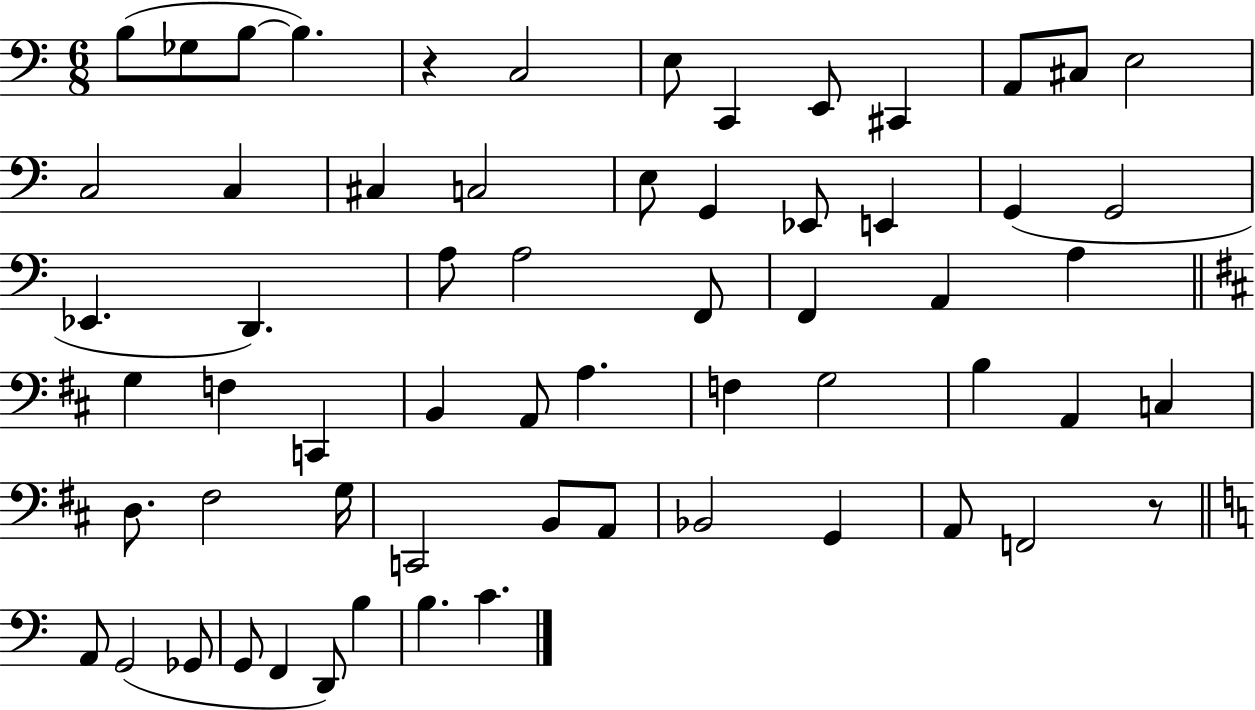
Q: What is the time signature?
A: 6/8